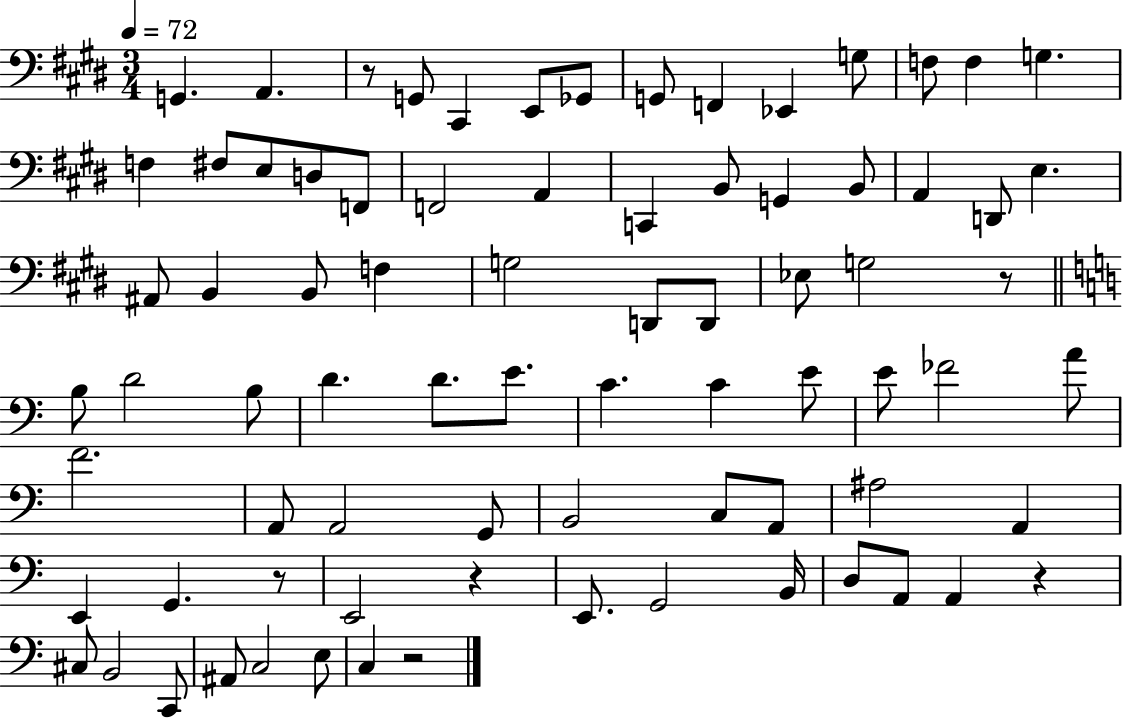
X:1
T:
M:3/4
L:1/8
Q:1/4=72
K:E clef=bass
=G,,3 A,,3 | z =G,, C,,2 E,, _G,, | =G,, =F,,2 _E,,2 =G, | =F, =F,2 =G,3 |
=F,2 ^F, E, =D, =F,, | =F,,4 A,,2 | =C,,2 B,, =G,,2 B,, | A,,2 =D,, E,3 |
^A,, B,,2 B,, =F,2 | =G,4 =D,, =D,, | _E, =G,4 z ||
K:C clef=bass
B, D4 B, | D3 D3/2 E3/2 | C3 C2 E | E _F4 A |
F6 | A,, A,,4 G,, | B,,4 C, A,, | ^A,4 =A,,2 |
E,,2 G,,3 z | E,,4 z2 | E,,3/2 G,,4 B,,/2 | D, A,, A,,2 z2 |
^C, B,,4 =C,, | ^A,, C,4 E, | C,2 z4 |]